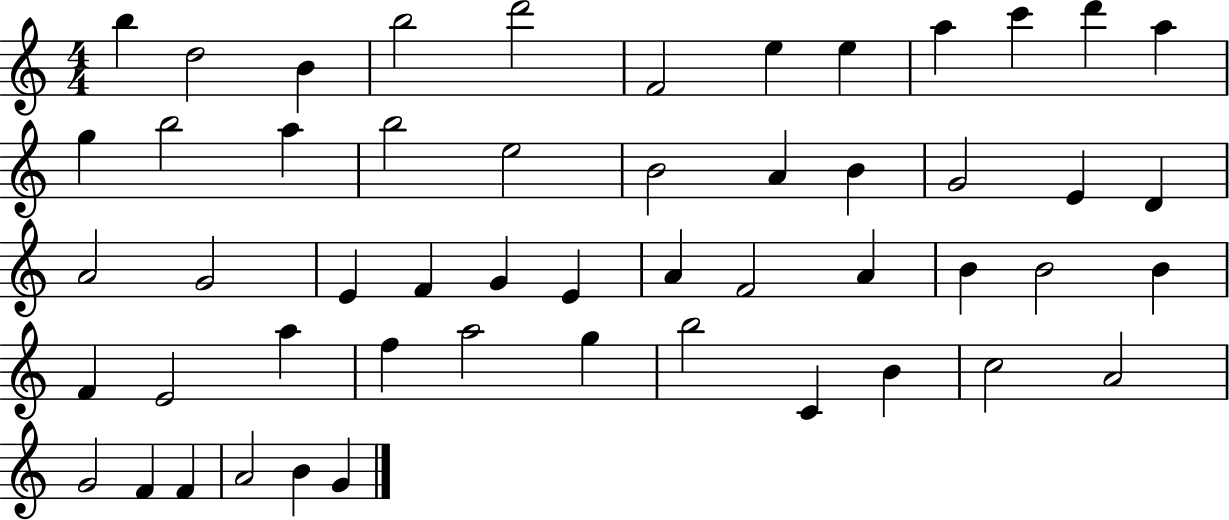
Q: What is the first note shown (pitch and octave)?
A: B5